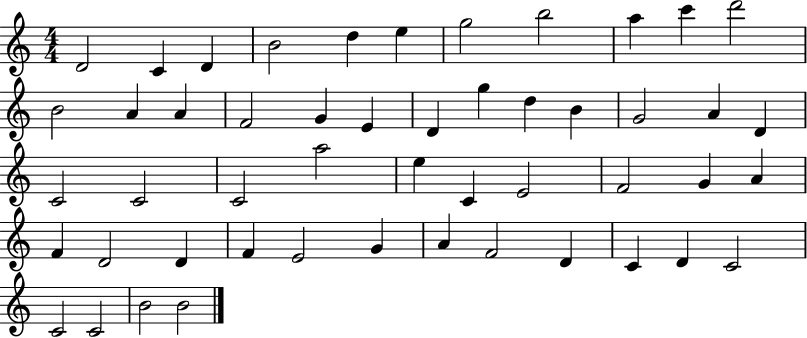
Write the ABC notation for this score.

X:1
T:
M:4/4
L:1/8
K:C
D4 C2 D2 | B4 d2 e2 | g4 b4 | a2 c'2 d'4 |
B4 A2 A2 | F4 G2 E2 | D2 g2 d2 B2 | G4 A2 D2 |
C4 C4 | C4 a4 | e2 C2 E4 | F4 G2 A2 |
F2 D4 D2 | F2 E4 G2 | A2 F4 D2 | C2 D2 C4 |
C4 C4 | B4 B4 |]